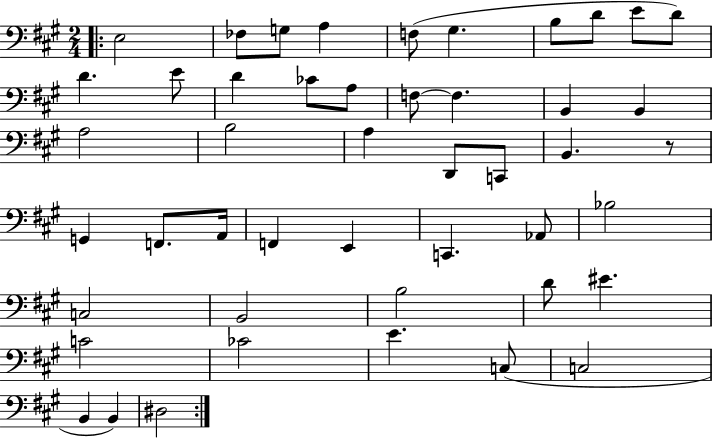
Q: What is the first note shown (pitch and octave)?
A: E3